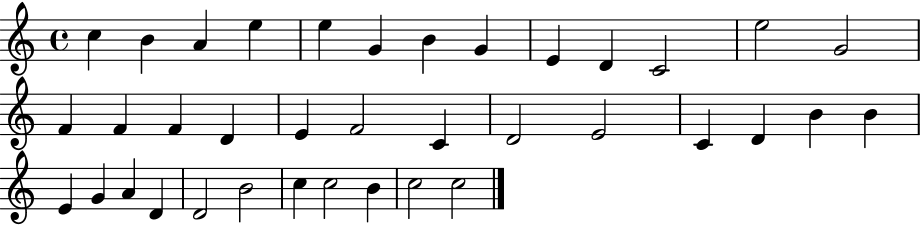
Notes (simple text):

C5/q B4/q A4/q E5/q E5/q G4/q B4/q G4/q E4/q D4/q C4/h E5/h G4/h F4/q F4/q F4/q D4/q E4/q F4/h C4/q D4/h E4/h C4/q D4/q B4/q B4/q E4/q G4/q A4/q D4/q D4/h B4/h C5/q C5/h B4/q C5/h C5/h